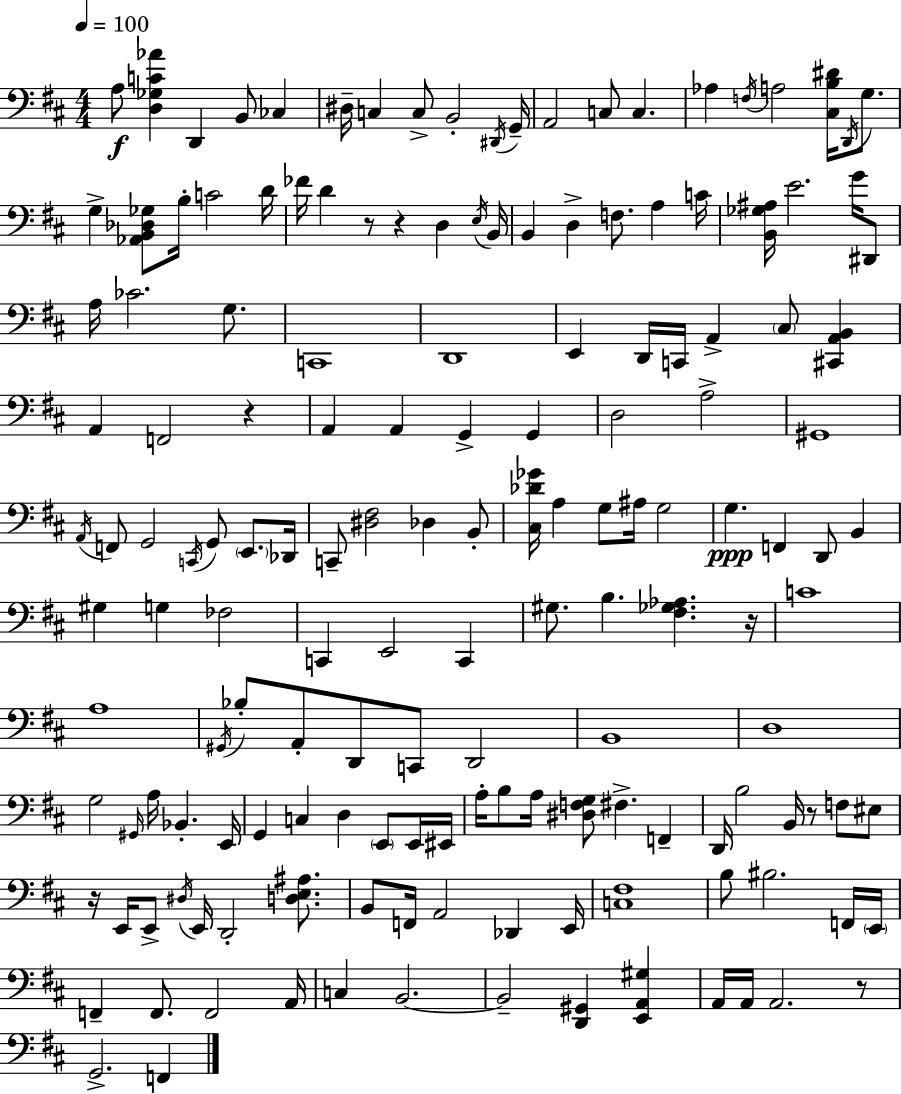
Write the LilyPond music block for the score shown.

{
  \clef bass
  \numericTimeSignature
  \time 4/4
  \key d \major
  \tempo 4 = 100
  a8\f <d ges c' aes'>4 d,4 b,8 ces4 | dis16-- c4 c8-> b,2-. \acciaccatura { dis,16 } g,16-- | a,2 c8 c4. | aes4 \acciaccatura { f16 } a2 <cis b dis'>16 \acciaccatura { d,16 } g8. | \break g4-> <aes, b, des ges>8 b16-. c'2 d'16 | fes'16 d'4 r8 r4 d4 \acciaccatura { e16 } b,16 | b,4 d4-> f8. a4 c'16 | <b, ges ais>16 e'2. g'16 dis,8 | \break a16 ces'2. g8. | c,1 | d,1 | e,4 d,16 c,16 a,4-> \parenthesize cis8 <cis, a, b,>4 | \break a,4 f,2 r4 | a,4 a,4 g,4-> g,4 | d2 a2-> | gis,1 | \break \acciaccatura { a,16 } f,8 g,2 \acciaccatura { c,16 } g,8 \parenthesize e,8. des,16 | c,8-- <dis fis>2 des4 b,8-. | <cis des' ges'>16 a4 g8 ais16 g2 | g4.\ppp f,4 d,8 b,4 | \break gis4 g4 fes2 | c,4 e,2 c,4 | gis8. b4. <fis ges aes>4. r16 | c'1 | \break a1 | \acciaccatura { gis,16 } bes8-. a,8-. d,8 c,8 d,2 | b,1 | d1 | \break g2 \grace { gis,16 } a16 bes,4.-. e,16 | g,4 c4 d4 \parenthesize e,8 e,16 eis,16 | a16-. b8 a16 <dis f g>8 fis4.-> f,4-- | d,16 b2 b,16 r8 f8 eis8 | \break r16 e,16 e,8-> \acciaccatura { dis16 } e,16 d,2-. <d e ais>8. | b,8 f,16 a,2 des,4 e,16 | <c fis>1 | b8 bis2. f,16 \parenthesize e,16 | \break f,4-- f,8. f,2 a,16 | c4 b,2.~ | b,2-- <d, gis,>4 <e, a, gis>4 | a,16 a,16 a,2. r8 | \break g,2.-> f,4 | \bar "|."
}